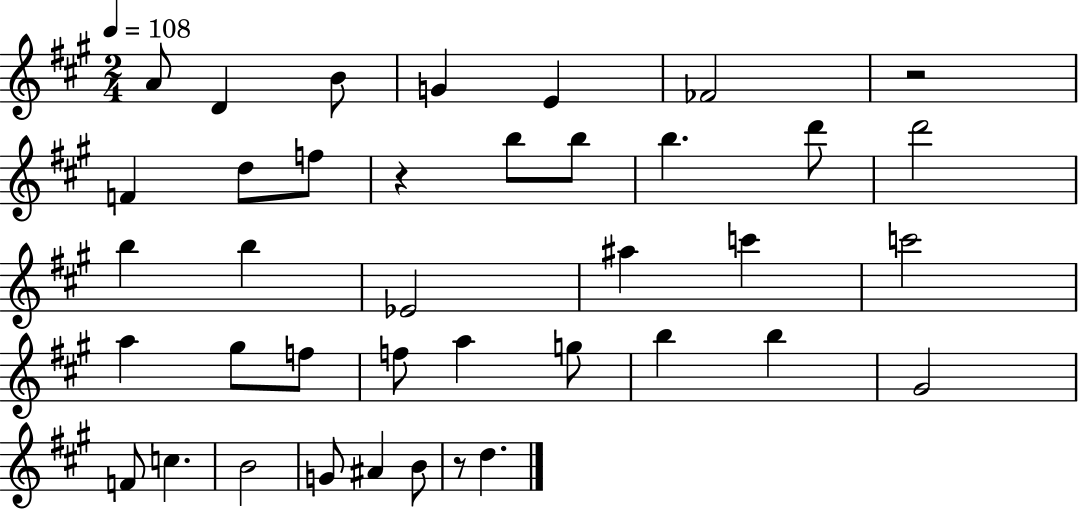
{
  \clef treble
  \numericTimeSignature
  \time 2/4
  \key a \major
  \tempo 4 = 108
  a'8 d'4 b'8 | g'4 e'4 | fes'2 | r2 | \break f'4 d''8 f''8 | r4 b''8 b''8 | b''4. d'''8 | d'''2 | \break b''4 b''4 | ees'2 | ais''4 c'''4 | c'''2 | \break a''4 gis''8 f''8 | f''8 a''4 g''8 | b''4 b''4 | gis'2 | \break f'8 c''4. | b'2 | g'8 ais'4 b'8 | r8 d''4. | \break \bar "|."
}